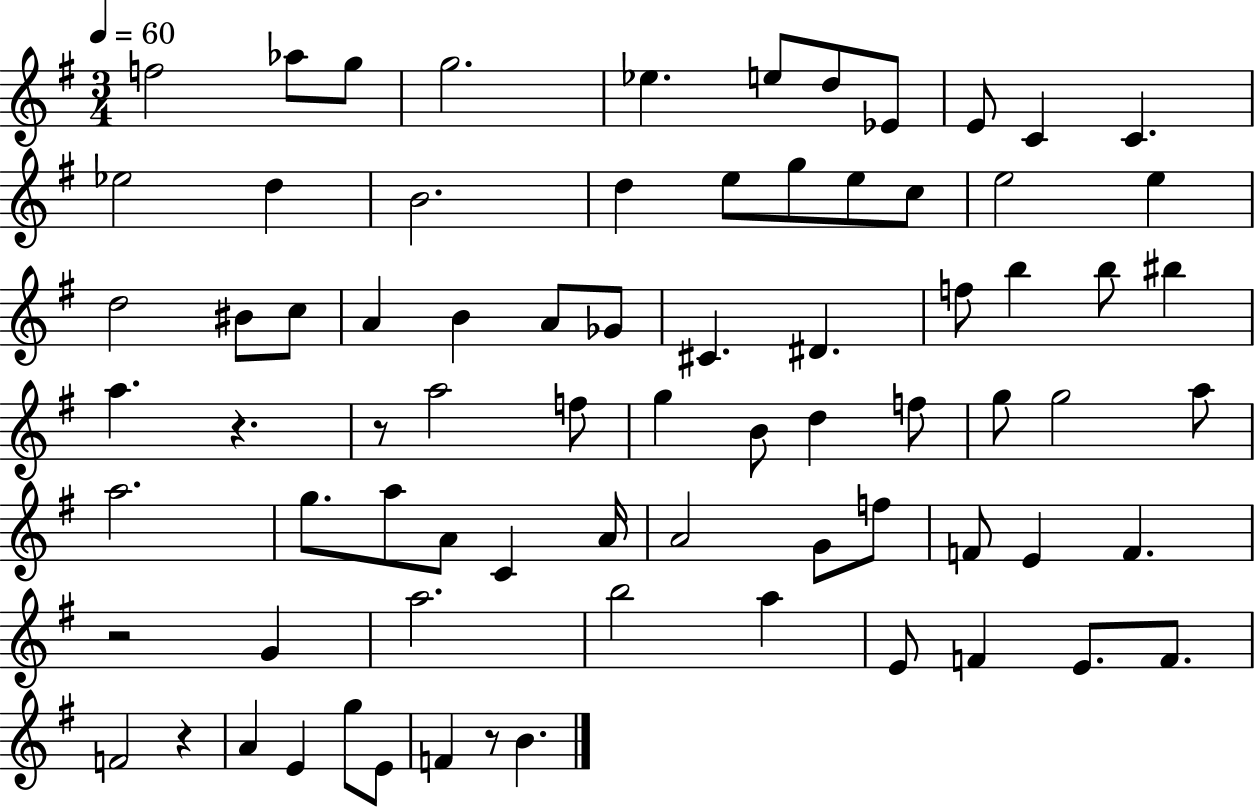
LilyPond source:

{
  \clef treble
  \numericTimeSignature
  \time 3/4
  \key g \major
  \tempo 4 = 60
  f''2 aes''8 g''8 | g''2. | ees''4. e''8 d''8 ees'8 | e'8 c'4 c'4. | \break ees''2 d''4 | b'2. | d''4 e''8 g''8 e''8 c''8 | e''2 e''4 | \break d''2 bis'8 c''8 | a'4 b'4 a'8 ges'8 | cis'4. dis'4. | f''8 b''4 b''8 bis''4 | \break a''4. r4. | r8 a''2 f''8 | g''4 b'8 d''4 f''8 | g''8 g''2 a''8 | \break a''2. | g''8. a''8 a'8 c'4 a'16 | a'2 g'8 f''8 | f'8 e'4 f'4. | \break r2 g'4 | a''2. | b''2 a''4 | e'8 f'4 e'8. f'8. | \break f'2 r4 | a'4 e'4 g''8 e'8 | f'4 r8 b'4. | \bar "|."
}